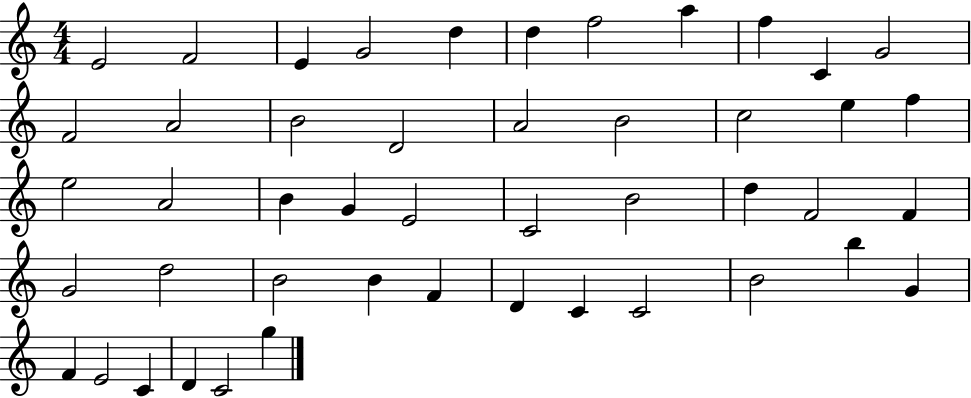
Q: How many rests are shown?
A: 0